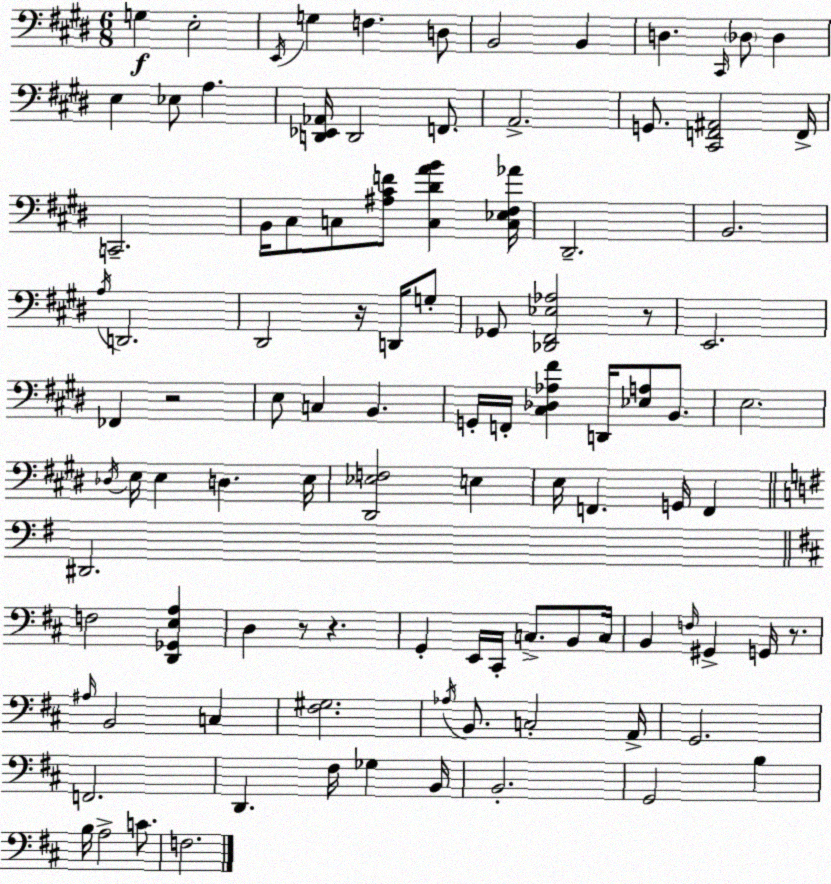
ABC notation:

X:1
T:
M:6/8
L:1/8
K:E clef=bass
!f!=G,2 .E,4 | {/E,,/2} =G,2 =F,3 =D, | B,,4 B,,2 | =D,3 {C,,/2} _D, _D,2 |
E,2 _E, A,3 | [=D,,_E,,_A,,]/2 =D,,4 =F,,3/2 | !accent!A,,6 | =G,,3/2 [C,,=F,,^A,,]4 !accent!=F,,/2 |
!tenuto!=C,,6 | B,,/2 C, =C, [^A,^C=F] [=C,D=AB]2 [=C,_E,^F,_A]/2 | !tenuto!D,,6 | B,,6 |
{/A,/2} =D,,6 | D,,4 z/2 =D,,/2 .=G, | _G,, [_D,,F,,_E,_A,]4 z | E,,6 |
_F,,2 z4 | E, =C,2 B,,3 | .=G,,/2 .=F,,/2 [C,_D,_A,^F]2 =D,,/2 [_E,=A,] B,,3/2 | E,6 |
{/_D,/2} E,/2 E,2 =D,3 E,/2 | [D,,_E,=F,]4 =E,2 | E,/2 =F,,3 =G,,/2 =F,,2 ||
K:G clef=bass
^D,,6 ||
K:D clef=bass
=F,4 [D,,_G,,E,A,]2 | D,2 z z3 | .G,,2 E,,/2 .C,,/2 !accent!=C,3/2 B,, =C,/2 | B,,2 {=F,/2} !accent!^G,,2 =G,,/2 z3/2 |
{^A,/2} B,,4 =C,2 | [F,^G,]6 | {/_A,/2} B,,3/2 .=C,4 !accent!=A,,/2 | G,,6 |
=F,,6 | D,,3 F,/2 _G,2 B,,/2 | .B,,6 | G,,4 B,2 |
B,/2 !accent!A,4 =C3/2 | =F,6 |]